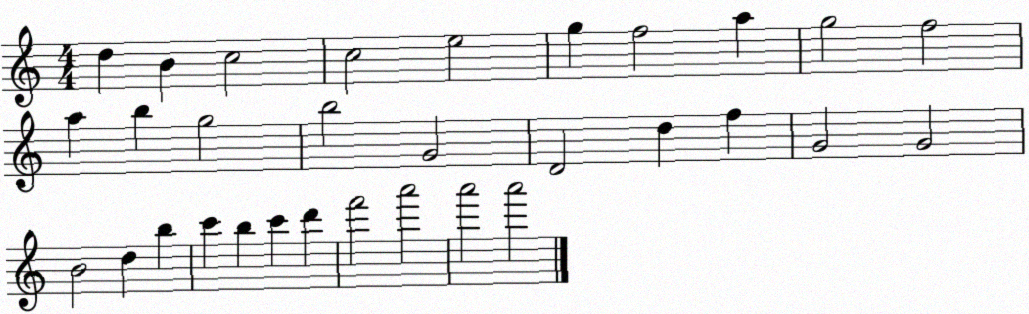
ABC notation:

X:1
T:
M:4/4
L:1/8
K:C
d2 B2 c4 | c4 e4 | g2 f4 a2 | g4 f4 |
a2 b2 g4 | b4 G4 | D4 d2 f2 | G4 G4 |
B4 d2 b2 | c'2 b2 c'2 d'2 | f'4 a'4 | a'4 a'4 |]